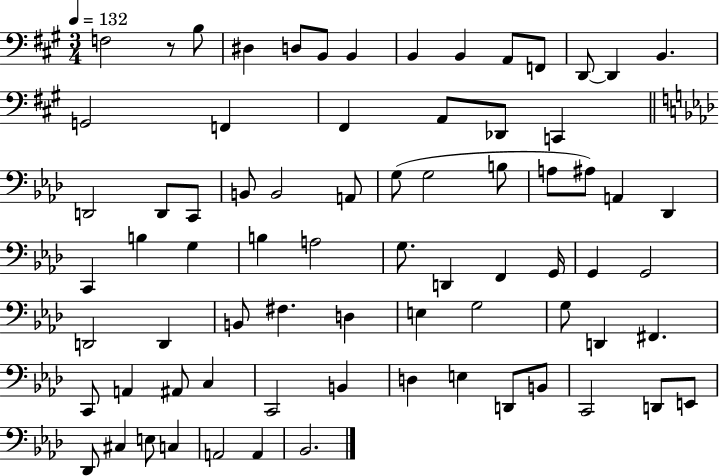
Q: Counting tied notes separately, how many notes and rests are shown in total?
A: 74